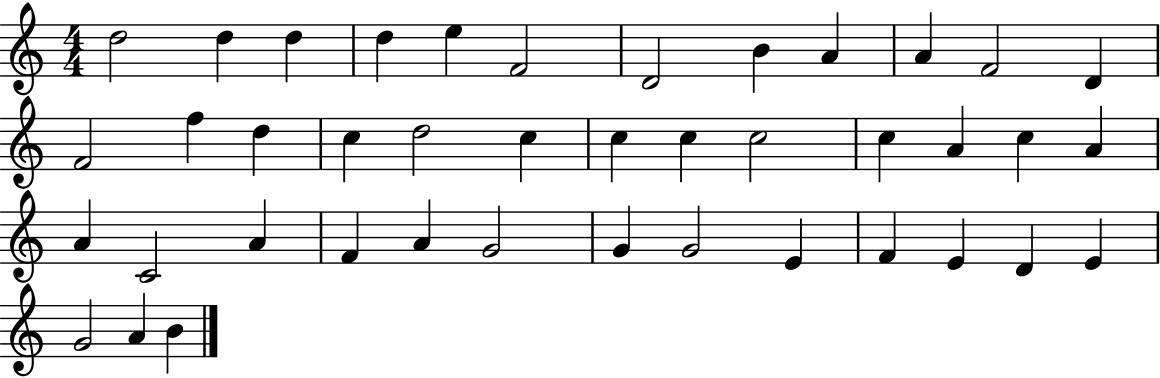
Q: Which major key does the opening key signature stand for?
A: C major